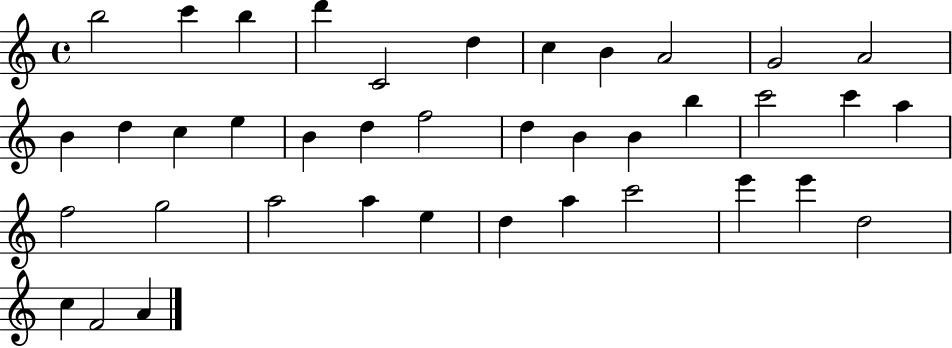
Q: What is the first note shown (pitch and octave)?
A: B5